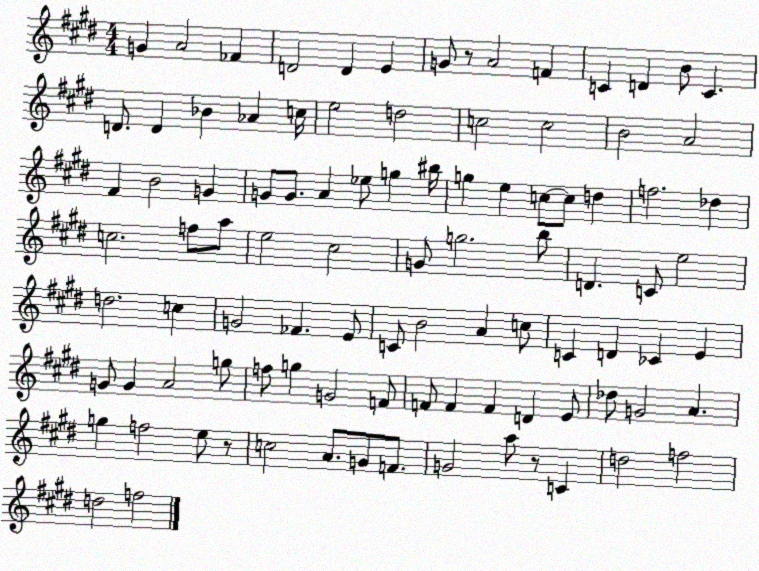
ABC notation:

X:1
T:
M:4/4
L:1/8
K:E
=G2 A4 _F2 | =D4 =D2 E2 | =G z A4 =F2 | =C2 =D2 B =C3 |
=D3/2 =D2 _B2 _A2 =c/2 | e4 =d4 | =c4 =c4 | B4 A4 |
F2 B4 =G2 | =G =G3/2 A2 _e =g2 ^b/2 | =g2 e2 =c- =c =d2 | =f6 _d2 |
=c6 =f a | e4 c4 | =G =g6 b | =D3 =C e4 |
=d6 =c2 | =G4 _F3 E | =C B4 A2 =c | =C2 =D2 _C2 E2 |
=G =G2 A4 =g | =f =g2 =G4 =F | =F =F2 =F2 =D2 E | _d =G4 A3 |
=g2 =f4 e z | =c4 A3/2 =G =F3/2 | =G4 a z =C2 | =d4 =f4 |
=d4 =f4 |]